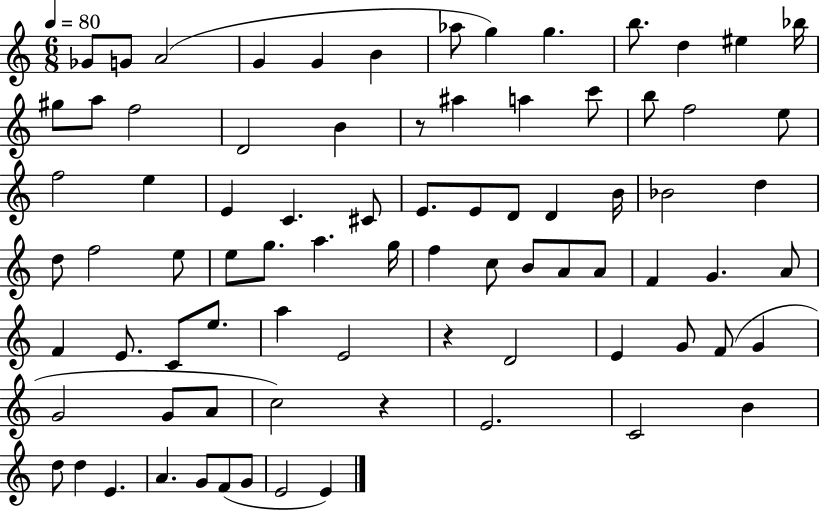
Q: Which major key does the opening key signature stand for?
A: C major